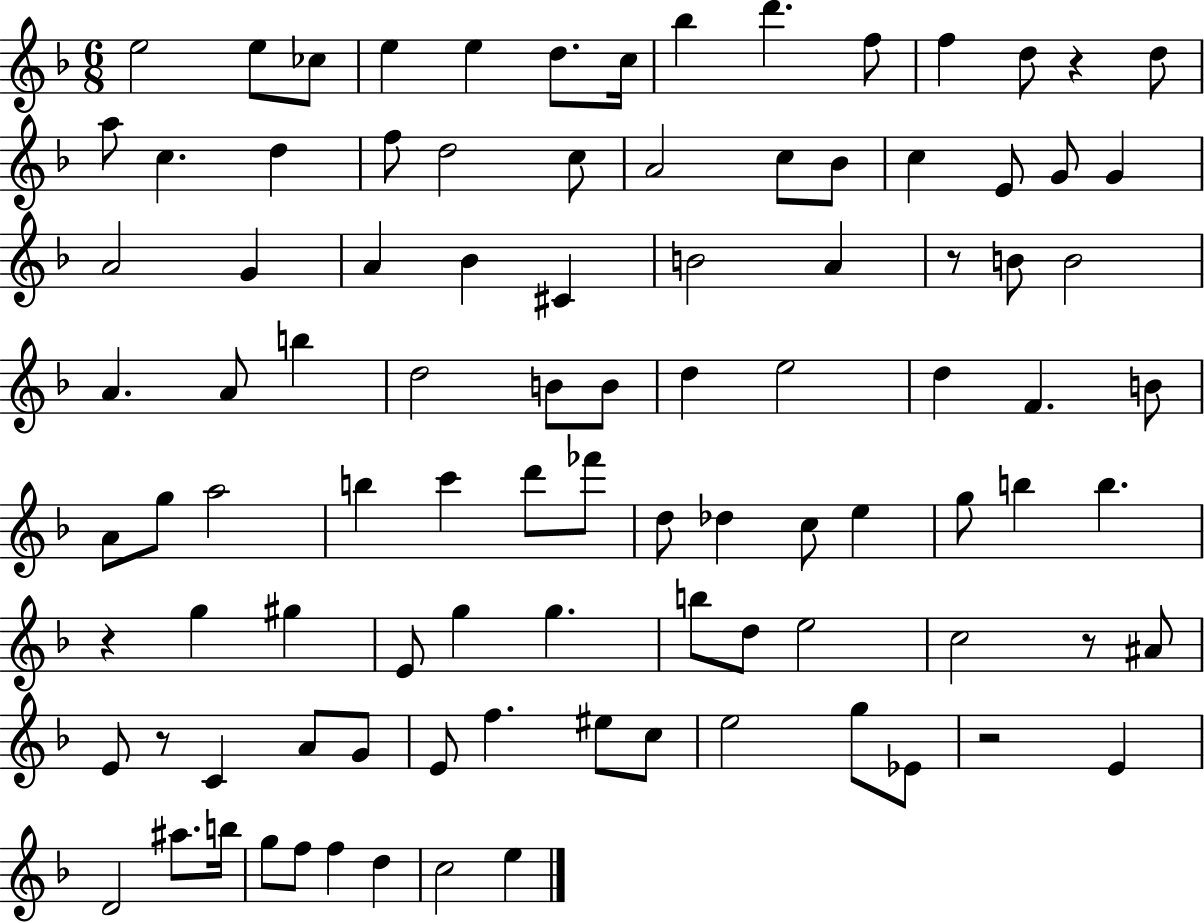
E5/h E5/e Cb5/e E5/q E5/q D5/e. C5/s Bb5/q D6/q. F5/e F5/q D5/e R/q D5/e A5/e C5/q. D5/q F5/e D5/h C5/e A4/h C5/e Bb4/e C5/q E4/e G4/e G4/q A4/h G4/q A4/q Bb4/q C#4/q B4/h A4/q R/e B4/e B4/h A4/q. A4/e B5/q D5/h B4/e B4/e D5/q E5/h D5/q F4/q. B4/e A4/e G5/e A5/h B5/q C6/q D6/e Fb6/e D5/e Db5/q C5/e E5/q G5/e B5/q B5/q. R/q G5/q G#5/q E4/e G5/q G5/q. B5/e D5/e E5/h C5/h R/e A#4/e E4/e R/e C4/q A4/e G4/e E4/e F5/q. E#5/e C5/e E5/h G5/e Eb4/e R/h E4/q D4/h A#5/e. B5/s G5/e F5/e F5/q D5/q C5/h E5/q